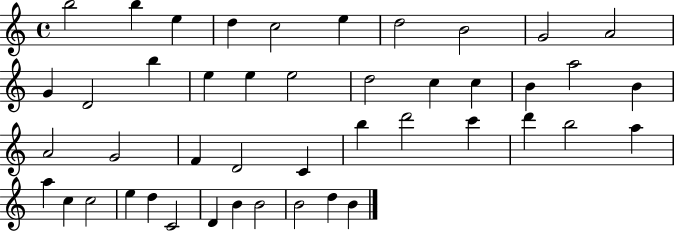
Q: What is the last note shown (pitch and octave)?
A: B4